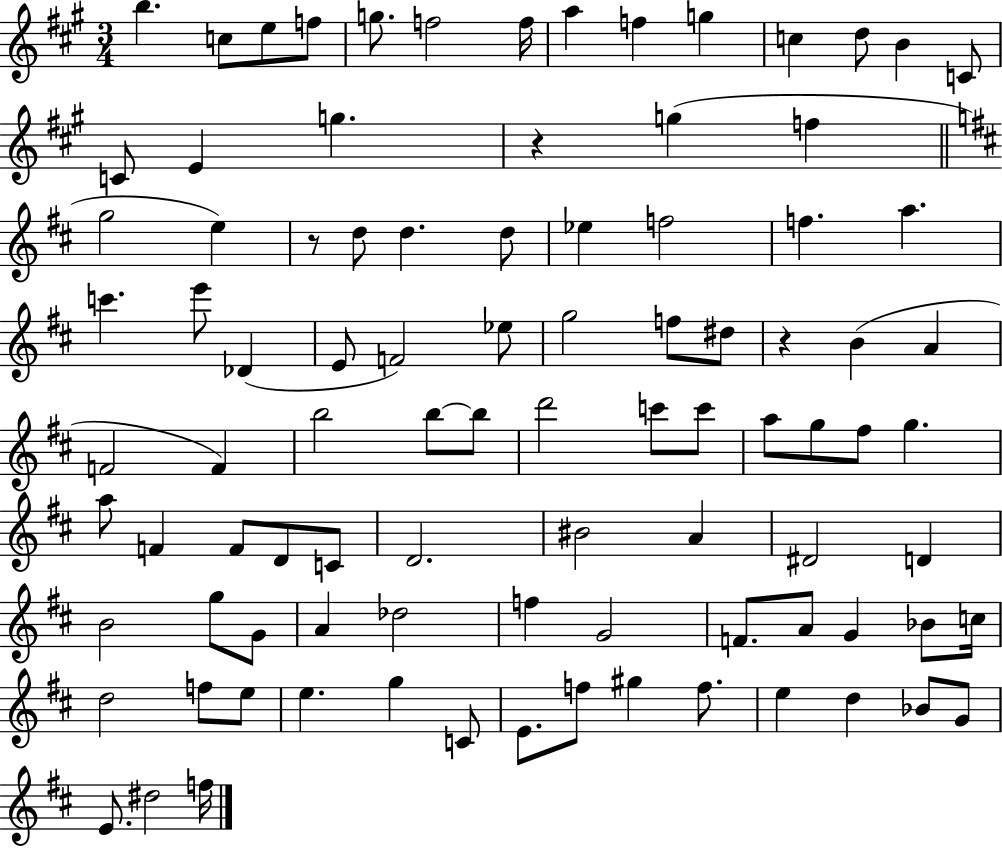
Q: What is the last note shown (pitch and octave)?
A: F5